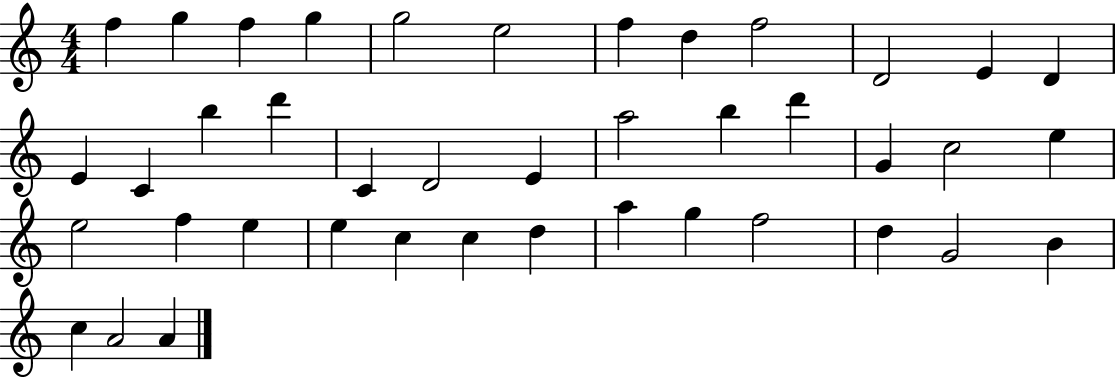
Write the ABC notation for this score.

X:1
T:
M:4/4
L:1/8
K:C
f2 g2 f2 g2 | g4 e4 | f2 d2 f4 | D4 E2 D2 |
E2 C2 b2 d'2 | C2 D4 E2 | a4 b2 d'2 | G2 c4 e2 |
e4 f2 e2 | e2 c2 c2 d2 | a2 g2 f4 | d2 G4 B2 |
c2 A4 A2 |]